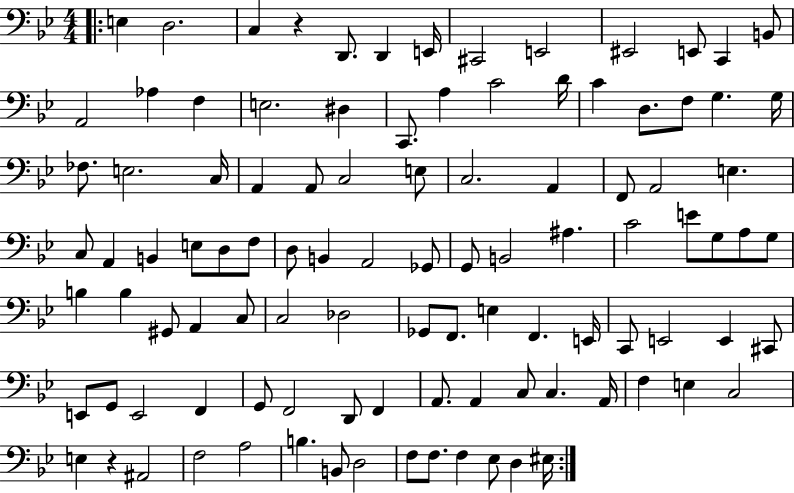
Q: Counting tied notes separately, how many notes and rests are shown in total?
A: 103